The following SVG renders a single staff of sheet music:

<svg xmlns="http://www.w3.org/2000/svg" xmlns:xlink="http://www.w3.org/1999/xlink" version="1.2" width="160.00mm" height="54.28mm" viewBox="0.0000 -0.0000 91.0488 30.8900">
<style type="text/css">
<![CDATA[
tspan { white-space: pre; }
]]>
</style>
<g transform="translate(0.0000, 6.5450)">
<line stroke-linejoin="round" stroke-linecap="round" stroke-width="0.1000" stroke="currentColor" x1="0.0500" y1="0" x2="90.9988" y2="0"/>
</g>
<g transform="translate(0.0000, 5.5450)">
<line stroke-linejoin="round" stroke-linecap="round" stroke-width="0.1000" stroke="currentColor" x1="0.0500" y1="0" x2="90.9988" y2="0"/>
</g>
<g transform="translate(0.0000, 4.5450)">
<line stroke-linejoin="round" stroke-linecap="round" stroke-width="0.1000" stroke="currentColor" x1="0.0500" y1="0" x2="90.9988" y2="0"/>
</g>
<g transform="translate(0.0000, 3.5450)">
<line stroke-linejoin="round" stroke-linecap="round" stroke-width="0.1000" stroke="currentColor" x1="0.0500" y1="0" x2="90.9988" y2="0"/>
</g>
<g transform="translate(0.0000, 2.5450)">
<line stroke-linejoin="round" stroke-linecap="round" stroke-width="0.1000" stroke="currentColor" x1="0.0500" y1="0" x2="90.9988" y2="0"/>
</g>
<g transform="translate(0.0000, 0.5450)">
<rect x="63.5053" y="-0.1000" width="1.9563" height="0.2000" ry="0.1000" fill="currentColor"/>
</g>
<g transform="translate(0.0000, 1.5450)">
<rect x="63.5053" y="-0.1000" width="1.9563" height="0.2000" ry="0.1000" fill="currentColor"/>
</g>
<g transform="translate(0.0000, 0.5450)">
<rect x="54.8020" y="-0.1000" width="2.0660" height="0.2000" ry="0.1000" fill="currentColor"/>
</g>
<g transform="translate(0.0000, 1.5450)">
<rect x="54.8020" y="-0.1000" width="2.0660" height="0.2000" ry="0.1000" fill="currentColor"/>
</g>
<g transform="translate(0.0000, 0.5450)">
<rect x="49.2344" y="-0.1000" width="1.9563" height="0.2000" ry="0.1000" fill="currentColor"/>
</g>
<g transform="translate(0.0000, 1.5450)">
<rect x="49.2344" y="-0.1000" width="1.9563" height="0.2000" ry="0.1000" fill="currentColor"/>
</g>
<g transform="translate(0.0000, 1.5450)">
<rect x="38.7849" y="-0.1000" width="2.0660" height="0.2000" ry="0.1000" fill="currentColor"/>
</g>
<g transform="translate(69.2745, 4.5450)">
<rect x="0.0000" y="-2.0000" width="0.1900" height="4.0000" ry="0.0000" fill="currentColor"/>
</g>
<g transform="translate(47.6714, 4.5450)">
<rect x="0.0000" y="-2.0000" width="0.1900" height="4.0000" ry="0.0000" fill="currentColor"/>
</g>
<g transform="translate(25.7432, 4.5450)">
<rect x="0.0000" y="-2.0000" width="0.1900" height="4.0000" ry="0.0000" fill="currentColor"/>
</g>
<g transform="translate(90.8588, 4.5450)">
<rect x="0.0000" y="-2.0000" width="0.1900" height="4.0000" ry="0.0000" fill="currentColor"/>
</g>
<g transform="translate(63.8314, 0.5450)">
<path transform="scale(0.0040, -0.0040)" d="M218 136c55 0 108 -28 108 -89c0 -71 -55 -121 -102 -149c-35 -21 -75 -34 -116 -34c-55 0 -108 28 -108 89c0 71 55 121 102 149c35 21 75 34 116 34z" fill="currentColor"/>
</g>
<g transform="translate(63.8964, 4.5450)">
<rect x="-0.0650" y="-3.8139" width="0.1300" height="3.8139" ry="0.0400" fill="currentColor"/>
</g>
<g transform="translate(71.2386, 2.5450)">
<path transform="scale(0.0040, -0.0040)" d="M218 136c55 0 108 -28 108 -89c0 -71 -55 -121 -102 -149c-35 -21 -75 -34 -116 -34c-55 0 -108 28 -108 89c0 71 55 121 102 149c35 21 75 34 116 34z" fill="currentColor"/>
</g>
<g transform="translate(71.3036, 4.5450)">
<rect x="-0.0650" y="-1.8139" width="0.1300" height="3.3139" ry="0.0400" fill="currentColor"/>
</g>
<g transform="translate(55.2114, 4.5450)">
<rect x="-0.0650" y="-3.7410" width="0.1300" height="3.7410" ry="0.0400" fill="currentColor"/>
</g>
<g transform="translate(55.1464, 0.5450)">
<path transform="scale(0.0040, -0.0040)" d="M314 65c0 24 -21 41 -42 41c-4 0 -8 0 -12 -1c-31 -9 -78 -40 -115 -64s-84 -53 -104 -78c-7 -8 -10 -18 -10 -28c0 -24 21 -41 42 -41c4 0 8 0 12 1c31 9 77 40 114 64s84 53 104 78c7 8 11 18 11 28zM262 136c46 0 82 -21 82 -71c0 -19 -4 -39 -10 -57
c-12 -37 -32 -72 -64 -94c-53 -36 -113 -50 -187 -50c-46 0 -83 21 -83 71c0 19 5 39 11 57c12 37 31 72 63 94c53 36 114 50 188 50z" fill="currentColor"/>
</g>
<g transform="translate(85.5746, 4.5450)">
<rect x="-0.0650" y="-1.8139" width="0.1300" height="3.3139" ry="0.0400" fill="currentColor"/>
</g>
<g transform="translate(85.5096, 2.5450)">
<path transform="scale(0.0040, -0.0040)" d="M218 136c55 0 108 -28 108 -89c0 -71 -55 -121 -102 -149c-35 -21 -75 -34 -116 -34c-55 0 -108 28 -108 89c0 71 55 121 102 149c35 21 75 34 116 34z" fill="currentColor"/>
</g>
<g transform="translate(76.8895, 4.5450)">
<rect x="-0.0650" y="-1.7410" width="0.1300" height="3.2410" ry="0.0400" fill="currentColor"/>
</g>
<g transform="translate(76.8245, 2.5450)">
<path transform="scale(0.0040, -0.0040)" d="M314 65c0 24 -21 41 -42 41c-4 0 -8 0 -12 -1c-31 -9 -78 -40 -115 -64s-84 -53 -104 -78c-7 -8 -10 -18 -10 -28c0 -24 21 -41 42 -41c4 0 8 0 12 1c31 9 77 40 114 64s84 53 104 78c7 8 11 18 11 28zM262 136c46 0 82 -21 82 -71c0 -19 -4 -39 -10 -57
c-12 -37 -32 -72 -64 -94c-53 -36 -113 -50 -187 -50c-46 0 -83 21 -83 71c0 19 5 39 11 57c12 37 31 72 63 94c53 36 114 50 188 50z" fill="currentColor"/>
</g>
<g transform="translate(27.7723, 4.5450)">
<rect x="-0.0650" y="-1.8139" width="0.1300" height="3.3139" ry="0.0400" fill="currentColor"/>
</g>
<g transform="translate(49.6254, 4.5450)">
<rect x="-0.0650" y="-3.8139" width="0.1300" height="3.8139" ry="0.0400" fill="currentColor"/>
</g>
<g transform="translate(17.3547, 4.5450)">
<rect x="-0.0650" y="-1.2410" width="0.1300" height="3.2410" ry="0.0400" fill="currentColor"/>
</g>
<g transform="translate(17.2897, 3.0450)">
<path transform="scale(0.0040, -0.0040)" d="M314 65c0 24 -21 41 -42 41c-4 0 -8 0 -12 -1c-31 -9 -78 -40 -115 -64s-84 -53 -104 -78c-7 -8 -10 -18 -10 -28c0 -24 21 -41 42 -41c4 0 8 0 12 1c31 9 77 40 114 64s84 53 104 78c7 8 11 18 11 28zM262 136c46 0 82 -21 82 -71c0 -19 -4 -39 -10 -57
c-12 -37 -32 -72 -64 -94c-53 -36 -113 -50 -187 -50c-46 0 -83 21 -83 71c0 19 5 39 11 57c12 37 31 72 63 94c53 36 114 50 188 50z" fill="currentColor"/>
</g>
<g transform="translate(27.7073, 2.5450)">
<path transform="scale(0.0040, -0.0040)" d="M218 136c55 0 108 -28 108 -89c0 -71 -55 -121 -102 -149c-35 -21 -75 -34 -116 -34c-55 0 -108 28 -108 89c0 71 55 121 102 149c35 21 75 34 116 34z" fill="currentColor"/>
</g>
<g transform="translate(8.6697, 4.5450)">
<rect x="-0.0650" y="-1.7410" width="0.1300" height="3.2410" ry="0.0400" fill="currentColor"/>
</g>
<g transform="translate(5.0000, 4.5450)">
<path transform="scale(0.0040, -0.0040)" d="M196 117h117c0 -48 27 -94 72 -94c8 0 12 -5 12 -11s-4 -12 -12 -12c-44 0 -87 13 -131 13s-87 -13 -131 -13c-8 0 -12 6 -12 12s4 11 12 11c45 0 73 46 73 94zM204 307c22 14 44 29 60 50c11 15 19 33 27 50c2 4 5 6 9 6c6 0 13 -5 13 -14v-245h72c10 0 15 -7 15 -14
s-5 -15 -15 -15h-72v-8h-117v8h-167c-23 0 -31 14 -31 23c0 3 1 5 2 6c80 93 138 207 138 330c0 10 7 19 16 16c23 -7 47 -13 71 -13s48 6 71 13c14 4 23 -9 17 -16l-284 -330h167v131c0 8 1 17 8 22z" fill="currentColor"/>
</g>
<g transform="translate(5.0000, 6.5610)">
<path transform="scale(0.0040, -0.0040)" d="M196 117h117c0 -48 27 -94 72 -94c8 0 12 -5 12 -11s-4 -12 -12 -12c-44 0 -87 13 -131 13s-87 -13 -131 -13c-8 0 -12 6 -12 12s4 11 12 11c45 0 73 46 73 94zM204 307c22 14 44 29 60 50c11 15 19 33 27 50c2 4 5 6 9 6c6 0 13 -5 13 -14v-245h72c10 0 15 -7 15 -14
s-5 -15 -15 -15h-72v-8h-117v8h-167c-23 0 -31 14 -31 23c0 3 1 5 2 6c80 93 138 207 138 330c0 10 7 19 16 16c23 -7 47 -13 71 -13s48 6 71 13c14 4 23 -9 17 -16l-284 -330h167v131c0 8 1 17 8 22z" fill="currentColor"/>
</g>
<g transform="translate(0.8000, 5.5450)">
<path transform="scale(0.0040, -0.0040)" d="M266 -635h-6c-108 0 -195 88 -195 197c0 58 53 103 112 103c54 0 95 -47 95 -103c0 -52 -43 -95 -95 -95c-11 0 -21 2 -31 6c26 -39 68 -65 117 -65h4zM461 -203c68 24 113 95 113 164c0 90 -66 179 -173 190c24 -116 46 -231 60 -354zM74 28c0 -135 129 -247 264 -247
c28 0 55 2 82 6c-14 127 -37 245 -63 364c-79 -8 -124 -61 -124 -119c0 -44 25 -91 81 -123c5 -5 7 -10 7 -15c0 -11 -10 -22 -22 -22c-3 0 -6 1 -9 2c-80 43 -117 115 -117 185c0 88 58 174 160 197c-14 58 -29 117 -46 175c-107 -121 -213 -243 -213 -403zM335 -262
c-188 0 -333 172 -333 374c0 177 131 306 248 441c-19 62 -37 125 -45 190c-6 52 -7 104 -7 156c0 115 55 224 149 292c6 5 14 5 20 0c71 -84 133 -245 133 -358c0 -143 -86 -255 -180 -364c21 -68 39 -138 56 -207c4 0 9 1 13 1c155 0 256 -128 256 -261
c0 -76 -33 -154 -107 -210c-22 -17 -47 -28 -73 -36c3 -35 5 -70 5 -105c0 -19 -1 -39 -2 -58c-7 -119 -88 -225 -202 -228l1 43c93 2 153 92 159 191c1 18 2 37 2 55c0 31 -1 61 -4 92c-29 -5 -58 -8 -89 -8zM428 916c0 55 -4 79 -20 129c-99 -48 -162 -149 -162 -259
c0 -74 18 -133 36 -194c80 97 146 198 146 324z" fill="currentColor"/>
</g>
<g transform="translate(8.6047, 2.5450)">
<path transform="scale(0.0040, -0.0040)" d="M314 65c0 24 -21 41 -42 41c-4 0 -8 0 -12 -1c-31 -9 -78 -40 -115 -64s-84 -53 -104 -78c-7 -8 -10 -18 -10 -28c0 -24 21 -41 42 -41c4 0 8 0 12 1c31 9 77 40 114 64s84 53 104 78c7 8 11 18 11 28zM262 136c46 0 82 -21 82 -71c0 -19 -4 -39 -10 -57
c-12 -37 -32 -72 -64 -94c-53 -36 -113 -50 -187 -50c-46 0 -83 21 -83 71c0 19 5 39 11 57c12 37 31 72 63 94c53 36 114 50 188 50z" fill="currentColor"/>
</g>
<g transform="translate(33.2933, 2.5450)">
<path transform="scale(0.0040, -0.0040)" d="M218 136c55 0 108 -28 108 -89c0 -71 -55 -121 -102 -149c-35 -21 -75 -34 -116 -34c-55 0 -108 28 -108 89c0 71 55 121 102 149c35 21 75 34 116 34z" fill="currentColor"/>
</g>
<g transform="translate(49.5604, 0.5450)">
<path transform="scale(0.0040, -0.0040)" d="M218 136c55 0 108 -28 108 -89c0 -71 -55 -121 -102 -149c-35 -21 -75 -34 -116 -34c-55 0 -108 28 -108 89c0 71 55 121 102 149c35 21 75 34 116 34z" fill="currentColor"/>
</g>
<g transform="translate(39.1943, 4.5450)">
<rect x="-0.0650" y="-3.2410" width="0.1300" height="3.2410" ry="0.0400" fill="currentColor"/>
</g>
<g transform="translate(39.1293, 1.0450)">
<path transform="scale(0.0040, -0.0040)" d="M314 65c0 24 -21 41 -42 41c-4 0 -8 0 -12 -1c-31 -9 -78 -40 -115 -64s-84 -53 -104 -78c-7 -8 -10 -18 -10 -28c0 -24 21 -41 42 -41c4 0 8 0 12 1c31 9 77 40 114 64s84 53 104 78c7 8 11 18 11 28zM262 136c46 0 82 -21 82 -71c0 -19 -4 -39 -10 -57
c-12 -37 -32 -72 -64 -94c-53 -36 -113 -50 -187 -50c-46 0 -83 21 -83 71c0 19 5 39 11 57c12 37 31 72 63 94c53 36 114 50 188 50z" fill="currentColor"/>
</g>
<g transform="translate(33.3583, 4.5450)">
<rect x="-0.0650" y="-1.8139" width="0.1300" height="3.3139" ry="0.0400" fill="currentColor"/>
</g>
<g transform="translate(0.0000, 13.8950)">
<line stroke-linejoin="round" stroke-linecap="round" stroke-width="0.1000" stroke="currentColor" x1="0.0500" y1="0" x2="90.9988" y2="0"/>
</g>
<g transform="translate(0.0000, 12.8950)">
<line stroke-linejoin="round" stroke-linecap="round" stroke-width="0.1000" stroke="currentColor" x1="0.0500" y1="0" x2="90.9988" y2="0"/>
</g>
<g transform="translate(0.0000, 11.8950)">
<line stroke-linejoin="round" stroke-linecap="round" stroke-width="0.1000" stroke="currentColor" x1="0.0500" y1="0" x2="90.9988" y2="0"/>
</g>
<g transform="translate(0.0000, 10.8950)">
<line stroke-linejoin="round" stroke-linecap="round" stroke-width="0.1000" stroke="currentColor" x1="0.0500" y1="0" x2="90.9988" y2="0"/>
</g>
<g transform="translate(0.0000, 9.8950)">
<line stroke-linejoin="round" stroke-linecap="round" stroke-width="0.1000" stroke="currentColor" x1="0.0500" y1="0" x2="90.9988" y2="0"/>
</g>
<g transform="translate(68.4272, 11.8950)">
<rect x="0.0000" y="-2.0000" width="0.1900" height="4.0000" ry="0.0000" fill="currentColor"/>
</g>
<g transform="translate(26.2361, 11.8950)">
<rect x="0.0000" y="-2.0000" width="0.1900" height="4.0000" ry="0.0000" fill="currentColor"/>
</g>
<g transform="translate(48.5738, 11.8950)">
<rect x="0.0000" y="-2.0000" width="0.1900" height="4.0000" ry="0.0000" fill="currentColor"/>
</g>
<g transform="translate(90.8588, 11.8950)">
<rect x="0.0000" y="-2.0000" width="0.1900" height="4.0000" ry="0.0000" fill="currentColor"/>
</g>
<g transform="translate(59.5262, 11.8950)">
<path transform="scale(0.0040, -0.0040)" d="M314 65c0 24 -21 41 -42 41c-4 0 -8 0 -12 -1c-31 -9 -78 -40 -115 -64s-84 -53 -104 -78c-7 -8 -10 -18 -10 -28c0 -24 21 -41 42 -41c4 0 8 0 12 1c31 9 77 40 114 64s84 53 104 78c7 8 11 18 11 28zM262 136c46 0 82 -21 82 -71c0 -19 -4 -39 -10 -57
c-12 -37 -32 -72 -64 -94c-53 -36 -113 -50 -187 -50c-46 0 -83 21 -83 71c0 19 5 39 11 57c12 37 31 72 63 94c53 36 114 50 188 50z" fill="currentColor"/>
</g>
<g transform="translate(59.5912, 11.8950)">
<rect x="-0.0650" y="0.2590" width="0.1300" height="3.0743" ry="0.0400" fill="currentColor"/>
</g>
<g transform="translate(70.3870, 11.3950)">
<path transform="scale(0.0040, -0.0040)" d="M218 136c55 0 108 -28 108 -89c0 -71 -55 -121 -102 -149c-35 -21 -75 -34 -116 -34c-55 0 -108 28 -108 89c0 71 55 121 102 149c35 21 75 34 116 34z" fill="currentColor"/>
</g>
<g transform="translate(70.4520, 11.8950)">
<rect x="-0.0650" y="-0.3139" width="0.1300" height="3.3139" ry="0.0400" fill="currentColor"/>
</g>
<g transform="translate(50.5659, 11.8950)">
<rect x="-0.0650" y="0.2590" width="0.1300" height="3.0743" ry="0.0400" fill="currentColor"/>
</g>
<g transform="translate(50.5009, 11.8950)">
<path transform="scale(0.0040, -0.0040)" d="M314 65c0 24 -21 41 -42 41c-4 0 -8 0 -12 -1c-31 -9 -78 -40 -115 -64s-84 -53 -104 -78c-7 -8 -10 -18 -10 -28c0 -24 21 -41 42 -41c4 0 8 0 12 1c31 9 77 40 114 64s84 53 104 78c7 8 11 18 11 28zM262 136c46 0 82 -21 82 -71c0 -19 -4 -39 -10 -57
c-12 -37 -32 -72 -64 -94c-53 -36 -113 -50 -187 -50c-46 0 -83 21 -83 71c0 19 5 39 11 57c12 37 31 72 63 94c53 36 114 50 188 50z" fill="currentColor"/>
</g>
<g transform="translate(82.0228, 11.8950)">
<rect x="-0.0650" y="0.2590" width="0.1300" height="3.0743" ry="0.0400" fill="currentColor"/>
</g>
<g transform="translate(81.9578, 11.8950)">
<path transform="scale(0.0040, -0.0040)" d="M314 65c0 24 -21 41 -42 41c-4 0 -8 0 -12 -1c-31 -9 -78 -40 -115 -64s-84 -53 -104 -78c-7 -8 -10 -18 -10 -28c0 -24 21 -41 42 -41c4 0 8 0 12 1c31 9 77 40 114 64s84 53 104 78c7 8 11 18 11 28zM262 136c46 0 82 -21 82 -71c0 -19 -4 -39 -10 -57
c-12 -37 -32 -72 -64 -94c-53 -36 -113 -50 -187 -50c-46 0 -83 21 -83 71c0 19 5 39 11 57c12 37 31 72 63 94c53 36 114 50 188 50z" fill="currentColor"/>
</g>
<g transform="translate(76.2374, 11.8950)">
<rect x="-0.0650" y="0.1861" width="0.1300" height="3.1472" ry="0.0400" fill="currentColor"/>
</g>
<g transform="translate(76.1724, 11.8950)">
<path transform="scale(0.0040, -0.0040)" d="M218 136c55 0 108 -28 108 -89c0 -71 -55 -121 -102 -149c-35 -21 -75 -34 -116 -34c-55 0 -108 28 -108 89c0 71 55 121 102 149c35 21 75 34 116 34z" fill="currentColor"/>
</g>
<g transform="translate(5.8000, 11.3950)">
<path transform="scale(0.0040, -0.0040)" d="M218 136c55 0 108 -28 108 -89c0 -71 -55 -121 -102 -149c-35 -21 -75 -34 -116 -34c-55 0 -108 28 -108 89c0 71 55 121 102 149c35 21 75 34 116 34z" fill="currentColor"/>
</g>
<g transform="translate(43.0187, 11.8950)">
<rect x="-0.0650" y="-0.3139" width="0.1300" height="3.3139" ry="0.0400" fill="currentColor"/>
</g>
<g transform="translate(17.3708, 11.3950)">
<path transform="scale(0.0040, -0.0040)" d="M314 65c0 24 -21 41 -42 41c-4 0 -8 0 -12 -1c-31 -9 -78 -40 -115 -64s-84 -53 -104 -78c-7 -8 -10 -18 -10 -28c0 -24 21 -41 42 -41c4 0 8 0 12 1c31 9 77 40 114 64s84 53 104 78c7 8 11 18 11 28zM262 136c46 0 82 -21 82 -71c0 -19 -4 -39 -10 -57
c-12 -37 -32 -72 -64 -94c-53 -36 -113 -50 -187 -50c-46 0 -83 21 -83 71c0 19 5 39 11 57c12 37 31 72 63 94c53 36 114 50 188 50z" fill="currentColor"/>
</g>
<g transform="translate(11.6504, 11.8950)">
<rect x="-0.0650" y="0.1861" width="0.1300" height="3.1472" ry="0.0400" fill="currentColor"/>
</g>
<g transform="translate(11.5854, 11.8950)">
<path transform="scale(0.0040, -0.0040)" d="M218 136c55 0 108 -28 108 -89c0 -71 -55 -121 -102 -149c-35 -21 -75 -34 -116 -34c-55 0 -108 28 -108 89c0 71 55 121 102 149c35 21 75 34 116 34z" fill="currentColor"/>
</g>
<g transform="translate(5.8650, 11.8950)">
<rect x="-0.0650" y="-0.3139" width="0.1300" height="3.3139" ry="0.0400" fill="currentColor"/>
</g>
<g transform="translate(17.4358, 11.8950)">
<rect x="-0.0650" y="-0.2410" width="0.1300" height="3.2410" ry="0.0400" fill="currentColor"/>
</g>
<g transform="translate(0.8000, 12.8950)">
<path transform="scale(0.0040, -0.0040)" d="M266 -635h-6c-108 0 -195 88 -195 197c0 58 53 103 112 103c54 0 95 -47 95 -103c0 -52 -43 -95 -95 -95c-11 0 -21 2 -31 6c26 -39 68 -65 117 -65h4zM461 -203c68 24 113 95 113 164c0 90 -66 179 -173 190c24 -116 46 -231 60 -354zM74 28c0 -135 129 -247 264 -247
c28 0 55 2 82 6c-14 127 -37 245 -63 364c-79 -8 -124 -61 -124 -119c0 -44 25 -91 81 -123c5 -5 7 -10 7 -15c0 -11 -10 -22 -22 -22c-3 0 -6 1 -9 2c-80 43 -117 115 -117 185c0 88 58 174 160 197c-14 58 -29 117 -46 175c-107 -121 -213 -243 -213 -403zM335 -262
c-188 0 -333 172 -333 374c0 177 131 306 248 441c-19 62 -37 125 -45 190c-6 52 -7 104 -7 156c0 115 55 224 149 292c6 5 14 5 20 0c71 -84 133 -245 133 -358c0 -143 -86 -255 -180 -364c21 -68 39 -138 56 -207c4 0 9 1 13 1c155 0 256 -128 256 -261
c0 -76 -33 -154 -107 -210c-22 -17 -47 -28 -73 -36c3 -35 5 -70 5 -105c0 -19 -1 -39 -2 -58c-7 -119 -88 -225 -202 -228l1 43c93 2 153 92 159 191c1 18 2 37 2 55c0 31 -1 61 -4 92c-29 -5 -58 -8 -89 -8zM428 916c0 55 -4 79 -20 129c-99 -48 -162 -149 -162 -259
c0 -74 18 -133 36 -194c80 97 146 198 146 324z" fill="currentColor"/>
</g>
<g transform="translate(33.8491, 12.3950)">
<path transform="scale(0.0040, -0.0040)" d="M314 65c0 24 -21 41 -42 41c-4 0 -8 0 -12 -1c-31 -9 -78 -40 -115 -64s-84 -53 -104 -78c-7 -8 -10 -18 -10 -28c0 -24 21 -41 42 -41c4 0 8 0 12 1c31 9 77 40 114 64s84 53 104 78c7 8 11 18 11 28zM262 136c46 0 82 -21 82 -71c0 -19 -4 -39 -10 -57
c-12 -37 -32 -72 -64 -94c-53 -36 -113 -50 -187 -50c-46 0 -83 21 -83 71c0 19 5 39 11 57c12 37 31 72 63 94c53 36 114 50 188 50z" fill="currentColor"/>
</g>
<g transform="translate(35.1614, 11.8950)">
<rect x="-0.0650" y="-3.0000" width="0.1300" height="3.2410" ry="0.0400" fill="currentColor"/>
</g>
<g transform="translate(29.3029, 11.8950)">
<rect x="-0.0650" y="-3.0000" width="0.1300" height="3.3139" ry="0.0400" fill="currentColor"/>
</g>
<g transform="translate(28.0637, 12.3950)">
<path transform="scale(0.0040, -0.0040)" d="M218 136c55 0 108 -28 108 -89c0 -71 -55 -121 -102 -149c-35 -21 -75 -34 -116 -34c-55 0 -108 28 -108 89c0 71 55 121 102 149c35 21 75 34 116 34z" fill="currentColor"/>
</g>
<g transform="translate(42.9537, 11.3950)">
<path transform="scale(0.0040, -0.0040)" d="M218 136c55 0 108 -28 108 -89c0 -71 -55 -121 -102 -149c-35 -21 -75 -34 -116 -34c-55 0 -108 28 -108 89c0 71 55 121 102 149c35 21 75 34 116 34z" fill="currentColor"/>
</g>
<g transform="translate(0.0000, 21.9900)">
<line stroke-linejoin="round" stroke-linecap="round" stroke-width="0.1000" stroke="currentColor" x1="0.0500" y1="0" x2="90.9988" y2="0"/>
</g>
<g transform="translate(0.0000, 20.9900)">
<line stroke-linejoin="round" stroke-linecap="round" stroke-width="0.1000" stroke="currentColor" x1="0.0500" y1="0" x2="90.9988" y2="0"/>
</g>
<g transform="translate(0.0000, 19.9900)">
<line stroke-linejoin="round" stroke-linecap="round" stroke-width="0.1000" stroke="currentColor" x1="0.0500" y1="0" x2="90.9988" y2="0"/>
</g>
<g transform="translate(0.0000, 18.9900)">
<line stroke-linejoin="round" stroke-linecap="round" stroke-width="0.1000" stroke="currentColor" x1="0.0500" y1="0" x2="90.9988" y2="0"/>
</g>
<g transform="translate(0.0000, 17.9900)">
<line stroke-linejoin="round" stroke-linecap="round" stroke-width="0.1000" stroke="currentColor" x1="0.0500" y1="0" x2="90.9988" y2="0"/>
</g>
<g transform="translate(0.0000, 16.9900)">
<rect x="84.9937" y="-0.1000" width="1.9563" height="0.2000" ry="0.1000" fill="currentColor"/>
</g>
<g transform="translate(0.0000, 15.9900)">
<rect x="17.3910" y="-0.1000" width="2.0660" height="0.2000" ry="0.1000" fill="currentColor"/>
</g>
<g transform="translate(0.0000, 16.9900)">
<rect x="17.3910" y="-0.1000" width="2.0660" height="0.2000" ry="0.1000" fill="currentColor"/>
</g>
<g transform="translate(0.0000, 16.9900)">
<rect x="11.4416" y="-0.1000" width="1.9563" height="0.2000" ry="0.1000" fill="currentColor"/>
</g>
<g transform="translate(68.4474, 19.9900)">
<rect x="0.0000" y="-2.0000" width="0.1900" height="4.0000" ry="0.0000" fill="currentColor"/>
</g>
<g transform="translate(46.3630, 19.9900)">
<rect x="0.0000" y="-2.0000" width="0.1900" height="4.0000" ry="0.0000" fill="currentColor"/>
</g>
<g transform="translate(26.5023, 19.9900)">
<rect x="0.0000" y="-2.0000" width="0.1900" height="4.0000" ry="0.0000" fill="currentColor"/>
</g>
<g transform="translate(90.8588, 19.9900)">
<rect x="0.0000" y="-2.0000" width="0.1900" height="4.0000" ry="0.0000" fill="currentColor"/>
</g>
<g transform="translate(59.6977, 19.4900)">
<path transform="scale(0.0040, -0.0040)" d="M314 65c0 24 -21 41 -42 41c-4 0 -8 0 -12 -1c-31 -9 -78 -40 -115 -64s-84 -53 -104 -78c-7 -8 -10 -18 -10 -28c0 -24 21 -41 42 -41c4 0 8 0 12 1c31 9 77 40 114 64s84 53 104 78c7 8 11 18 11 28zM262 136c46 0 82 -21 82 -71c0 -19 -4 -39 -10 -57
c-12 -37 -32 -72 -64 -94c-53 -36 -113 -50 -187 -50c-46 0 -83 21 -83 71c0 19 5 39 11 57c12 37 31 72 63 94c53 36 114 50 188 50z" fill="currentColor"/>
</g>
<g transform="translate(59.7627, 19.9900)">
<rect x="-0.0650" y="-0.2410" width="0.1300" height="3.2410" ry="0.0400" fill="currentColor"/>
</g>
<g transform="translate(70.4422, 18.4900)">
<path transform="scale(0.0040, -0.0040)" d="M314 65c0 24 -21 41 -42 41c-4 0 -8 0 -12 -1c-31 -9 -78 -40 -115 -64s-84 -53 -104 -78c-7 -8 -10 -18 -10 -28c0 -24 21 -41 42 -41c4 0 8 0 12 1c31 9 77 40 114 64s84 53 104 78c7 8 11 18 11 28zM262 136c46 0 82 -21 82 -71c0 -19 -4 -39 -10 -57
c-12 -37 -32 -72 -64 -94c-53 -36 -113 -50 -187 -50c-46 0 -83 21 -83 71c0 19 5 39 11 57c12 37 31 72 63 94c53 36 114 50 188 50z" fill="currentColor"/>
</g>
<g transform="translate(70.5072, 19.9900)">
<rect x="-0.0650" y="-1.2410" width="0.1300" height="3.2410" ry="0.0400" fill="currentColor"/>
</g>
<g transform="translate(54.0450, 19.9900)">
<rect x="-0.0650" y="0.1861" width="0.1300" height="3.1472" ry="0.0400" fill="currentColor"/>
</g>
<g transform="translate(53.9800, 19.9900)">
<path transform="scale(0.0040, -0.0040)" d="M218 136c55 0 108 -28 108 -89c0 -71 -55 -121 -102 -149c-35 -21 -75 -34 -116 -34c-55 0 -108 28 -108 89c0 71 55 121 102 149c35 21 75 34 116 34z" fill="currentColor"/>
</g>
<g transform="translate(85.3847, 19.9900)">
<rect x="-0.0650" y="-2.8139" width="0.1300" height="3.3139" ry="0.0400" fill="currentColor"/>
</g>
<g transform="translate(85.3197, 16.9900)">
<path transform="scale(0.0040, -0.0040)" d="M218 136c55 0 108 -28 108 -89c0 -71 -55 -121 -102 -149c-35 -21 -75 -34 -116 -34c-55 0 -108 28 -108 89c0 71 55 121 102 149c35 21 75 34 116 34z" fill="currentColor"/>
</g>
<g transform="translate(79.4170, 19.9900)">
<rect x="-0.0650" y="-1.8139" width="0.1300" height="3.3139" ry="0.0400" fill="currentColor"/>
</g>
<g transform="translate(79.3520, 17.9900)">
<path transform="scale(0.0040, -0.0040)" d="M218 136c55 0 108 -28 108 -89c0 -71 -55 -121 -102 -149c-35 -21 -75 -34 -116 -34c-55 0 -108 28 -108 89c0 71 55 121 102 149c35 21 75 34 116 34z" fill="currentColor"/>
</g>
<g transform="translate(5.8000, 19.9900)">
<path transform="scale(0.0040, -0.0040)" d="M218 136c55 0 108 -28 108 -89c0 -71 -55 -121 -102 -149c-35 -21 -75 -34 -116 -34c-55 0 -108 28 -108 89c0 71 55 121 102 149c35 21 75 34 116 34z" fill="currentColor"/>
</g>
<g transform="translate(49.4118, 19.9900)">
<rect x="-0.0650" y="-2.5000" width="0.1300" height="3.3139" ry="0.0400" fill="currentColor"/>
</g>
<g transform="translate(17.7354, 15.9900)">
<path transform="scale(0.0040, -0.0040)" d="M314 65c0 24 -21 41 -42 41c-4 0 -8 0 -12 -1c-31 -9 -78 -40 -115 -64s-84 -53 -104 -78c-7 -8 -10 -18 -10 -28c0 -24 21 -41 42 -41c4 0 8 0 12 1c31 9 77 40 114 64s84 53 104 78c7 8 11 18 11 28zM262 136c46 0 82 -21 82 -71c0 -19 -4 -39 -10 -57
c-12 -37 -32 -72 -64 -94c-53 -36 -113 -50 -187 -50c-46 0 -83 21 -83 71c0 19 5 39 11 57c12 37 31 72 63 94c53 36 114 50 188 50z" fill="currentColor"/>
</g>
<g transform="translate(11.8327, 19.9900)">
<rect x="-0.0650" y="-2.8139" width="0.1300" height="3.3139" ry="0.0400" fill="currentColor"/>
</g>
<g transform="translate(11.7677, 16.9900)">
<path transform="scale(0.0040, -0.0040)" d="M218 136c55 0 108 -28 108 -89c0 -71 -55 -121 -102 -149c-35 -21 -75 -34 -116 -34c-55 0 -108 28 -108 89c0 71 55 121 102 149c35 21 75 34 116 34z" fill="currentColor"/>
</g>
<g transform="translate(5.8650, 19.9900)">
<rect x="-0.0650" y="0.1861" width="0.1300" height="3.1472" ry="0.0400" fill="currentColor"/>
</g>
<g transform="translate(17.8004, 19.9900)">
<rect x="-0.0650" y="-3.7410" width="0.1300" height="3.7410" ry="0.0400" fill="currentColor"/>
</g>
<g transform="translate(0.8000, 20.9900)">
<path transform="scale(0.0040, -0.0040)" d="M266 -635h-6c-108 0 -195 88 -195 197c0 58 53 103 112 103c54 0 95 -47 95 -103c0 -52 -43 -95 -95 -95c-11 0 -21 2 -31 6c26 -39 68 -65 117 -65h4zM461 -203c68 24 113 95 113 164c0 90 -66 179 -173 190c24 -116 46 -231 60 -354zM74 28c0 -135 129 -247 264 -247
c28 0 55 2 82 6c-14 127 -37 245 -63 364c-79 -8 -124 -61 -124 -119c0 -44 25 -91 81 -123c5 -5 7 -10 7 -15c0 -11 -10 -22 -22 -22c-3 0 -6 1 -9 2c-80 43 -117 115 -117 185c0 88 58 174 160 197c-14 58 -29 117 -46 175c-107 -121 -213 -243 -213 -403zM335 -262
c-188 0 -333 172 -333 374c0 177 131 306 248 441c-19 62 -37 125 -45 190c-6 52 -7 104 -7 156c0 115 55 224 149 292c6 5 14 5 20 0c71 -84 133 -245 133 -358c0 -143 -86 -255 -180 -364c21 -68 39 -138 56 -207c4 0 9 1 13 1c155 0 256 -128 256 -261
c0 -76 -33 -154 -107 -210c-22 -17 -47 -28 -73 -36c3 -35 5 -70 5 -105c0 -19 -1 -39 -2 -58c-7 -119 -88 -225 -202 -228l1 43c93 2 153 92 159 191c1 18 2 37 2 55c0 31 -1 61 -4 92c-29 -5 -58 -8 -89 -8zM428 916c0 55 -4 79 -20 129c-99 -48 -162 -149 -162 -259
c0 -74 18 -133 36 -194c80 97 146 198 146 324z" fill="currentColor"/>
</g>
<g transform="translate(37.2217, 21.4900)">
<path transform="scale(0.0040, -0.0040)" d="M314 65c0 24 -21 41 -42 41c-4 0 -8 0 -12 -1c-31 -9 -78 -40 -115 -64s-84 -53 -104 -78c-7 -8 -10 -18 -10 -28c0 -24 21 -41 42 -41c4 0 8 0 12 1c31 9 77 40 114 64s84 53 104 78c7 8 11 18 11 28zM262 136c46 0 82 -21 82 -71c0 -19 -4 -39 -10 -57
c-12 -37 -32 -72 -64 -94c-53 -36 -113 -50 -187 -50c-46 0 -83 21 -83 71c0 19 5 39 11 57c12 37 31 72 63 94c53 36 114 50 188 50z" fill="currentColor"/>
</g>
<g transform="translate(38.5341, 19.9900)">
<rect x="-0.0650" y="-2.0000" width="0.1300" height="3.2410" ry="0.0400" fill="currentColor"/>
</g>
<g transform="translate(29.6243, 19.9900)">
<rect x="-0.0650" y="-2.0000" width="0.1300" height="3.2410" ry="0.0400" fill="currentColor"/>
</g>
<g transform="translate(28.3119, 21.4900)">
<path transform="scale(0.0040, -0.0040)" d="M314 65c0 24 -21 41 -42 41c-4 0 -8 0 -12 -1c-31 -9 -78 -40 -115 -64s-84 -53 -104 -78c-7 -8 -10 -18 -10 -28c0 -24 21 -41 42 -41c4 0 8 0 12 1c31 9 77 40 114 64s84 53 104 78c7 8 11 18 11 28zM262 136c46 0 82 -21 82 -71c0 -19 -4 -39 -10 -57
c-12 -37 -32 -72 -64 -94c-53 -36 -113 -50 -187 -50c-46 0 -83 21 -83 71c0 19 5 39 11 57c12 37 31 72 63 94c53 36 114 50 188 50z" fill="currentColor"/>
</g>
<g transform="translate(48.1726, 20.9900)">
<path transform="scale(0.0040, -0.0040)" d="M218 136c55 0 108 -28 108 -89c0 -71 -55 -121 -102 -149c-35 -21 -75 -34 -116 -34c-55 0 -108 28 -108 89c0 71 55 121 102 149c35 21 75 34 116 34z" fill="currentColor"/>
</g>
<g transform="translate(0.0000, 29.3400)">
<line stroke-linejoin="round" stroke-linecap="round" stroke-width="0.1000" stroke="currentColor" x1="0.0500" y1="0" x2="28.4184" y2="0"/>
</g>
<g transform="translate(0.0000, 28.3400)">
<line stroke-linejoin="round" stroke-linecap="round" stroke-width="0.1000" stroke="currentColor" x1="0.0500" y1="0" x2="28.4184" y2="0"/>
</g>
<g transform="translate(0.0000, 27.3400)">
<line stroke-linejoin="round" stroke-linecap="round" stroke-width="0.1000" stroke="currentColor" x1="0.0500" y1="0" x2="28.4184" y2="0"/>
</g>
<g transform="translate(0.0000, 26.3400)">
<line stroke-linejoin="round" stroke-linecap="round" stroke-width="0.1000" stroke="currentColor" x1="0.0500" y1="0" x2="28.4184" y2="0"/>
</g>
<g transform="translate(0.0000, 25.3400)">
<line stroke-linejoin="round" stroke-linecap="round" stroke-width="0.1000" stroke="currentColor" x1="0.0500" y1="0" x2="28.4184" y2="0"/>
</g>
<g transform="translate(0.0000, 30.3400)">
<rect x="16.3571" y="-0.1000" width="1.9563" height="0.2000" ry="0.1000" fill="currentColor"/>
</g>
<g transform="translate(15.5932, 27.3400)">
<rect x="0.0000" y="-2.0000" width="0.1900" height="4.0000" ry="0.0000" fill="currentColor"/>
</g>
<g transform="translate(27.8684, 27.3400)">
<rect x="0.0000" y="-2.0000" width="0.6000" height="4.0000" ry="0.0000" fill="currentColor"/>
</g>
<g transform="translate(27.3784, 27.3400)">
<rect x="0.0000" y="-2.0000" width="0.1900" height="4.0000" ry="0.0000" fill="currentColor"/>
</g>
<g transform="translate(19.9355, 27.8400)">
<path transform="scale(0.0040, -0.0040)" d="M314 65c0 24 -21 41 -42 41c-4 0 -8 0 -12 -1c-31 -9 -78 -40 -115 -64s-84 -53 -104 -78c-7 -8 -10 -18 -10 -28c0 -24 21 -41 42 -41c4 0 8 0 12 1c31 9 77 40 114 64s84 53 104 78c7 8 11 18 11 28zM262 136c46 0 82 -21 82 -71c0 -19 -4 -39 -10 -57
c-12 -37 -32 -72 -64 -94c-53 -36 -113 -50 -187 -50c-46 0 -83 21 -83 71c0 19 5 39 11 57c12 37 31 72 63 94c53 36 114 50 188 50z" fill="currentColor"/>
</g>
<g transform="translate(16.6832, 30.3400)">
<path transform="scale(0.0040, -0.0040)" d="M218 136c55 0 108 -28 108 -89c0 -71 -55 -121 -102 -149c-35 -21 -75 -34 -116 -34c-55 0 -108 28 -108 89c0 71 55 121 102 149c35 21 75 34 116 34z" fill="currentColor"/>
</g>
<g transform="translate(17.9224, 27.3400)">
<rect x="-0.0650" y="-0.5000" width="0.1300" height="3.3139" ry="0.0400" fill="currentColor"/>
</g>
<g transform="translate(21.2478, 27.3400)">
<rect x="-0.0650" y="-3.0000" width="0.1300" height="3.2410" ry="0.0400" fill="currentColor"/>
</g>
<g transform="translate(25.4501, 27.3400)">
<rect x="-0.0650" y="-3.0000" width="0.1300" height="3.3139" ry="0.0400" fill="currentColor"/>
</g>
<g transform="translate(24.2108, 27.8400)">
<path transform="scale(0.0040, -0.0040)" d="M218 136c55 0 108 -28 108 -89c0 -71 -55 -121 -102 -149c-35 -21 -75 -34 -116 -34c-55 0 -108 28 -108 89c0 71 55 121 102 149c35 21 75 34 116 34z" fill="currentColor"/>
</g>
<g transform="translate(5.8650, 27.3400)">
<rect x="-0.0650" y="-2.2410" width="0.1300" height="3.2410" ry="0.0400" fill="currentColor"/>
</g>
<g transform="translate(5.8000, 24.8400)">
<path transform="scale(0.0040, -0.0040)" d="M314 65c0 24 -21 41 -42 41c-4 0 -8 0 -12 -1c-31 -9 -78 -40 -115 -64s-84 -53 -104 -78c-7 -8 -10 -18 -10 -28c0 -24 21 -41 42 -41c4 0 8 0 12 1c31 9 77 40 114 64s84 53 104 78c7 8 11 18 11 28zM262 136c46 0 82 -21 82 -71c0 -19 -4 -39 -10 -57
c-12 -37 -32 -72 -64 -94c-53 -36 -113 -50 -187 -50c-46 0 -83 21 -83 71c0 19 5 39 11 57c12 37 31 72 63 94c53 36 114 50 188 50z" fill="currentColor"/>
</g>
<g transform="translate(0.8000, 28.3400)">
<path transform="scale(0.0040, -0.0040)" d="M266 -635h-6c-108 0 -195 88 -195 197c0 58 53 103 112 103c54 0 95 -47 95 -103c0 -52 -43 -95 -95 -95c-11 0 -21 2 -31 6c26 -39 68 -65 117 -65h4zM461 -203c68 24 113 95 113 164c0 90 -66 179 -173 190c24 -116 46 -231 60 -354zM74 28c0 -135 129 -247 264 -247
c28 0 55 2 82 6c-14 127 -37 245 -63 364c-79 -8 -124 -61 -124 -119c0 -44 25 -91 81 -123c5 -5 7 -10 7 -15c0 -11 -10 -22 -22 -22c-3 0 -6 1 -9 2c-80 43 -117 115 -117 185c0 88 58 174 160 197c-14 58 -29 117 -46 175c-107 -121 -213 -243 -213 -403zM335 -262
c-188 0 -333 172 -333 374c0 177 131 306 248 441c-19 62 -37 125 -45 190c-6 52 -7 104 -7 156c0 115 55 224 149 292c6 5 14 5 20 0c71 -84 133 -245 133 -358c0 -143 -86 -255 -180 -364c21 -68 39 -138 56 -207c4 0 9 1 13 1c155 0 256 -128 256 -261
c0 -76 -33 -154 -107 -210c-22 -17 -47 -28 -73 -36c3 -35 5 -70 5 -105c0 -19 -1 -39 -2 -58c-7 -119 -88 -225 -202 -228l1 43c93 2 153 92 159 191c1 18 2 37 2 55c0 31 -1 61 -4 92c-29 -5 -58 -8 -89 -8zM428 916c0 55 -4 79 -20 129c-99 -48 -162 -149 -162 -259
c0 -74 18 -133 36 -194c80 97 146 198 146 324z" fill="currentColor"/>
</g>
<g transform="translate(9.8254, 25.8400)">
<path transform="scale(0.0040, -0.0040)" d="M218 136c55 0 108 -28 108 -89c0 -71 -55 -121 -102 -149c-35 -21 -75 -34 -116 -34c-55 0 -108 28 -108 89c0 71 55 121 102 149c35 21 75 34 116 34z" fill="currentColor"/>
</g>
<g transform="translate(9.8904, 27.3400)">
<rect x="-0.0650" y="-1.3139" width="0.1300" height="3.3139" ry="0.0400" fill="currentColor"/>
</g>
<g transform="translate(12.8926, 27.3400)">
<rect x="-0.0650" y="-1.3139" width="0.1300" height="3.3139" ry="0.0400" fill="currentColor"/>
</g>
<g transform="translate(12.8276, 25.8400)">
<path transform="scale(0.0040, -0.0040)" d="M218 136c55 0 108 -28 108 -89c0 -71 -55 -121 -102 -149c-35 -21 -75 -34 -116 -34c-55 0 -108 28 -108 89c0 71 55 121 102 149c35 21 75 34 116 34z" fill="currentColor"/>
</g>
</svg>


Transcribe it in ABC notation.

X:1
T:
M:4/4
L:1/8
K:C
f4 e4 | f2 f2 b4 | c'2 c'4 c'2 | f2 f4 f2 |
c2 B2 c4 | A2 A4 c2 | B4 B4 | c2 B2 B4 |
B2 a2 c'4 | F4 F4 | G2 B2 c4 | e4 f2 a2 |
g4 e2 e2 | C2 A4 A2 |]